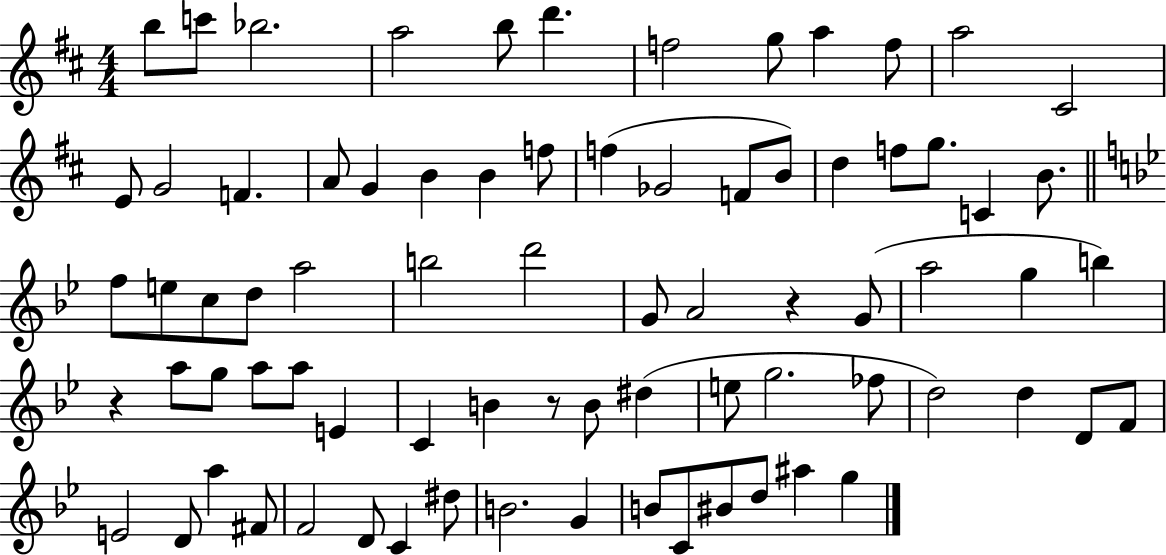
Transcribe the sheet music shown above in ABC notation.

X:1
T:
M:4/4
L:1/8
K:D
b =c' _b6 | a4 b d'3 | =f4 g a2 =f | a4 C4 |
E G4 =F3 | A G2 B2 B2 =f | (=f2 _G4 =F B) | d2 =f g3/2 =C2 B3/2 ||
K:Bb
f =e c d a4 | =b4 d'4 | G A4 z2 (G | a4 g2 =b2) |
z2 a g a a =E2 | C2 =B2 z =B (^d2 | =e g6 _f | d4) d2 D F |
=E4 D a2 ^F | F4 D C2 ^d | =B6 G2 | =B C ^B d ^a2 g2 |]